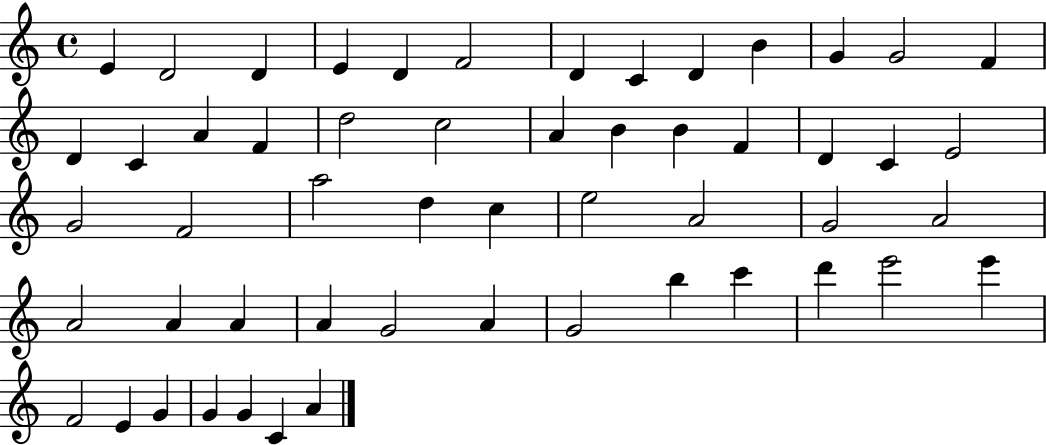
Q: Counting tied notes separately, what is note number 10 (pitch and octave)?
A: B4